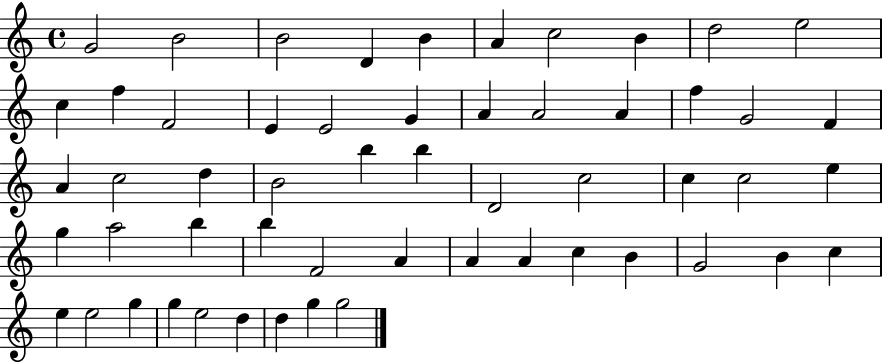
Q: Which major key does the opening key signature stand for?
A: C major